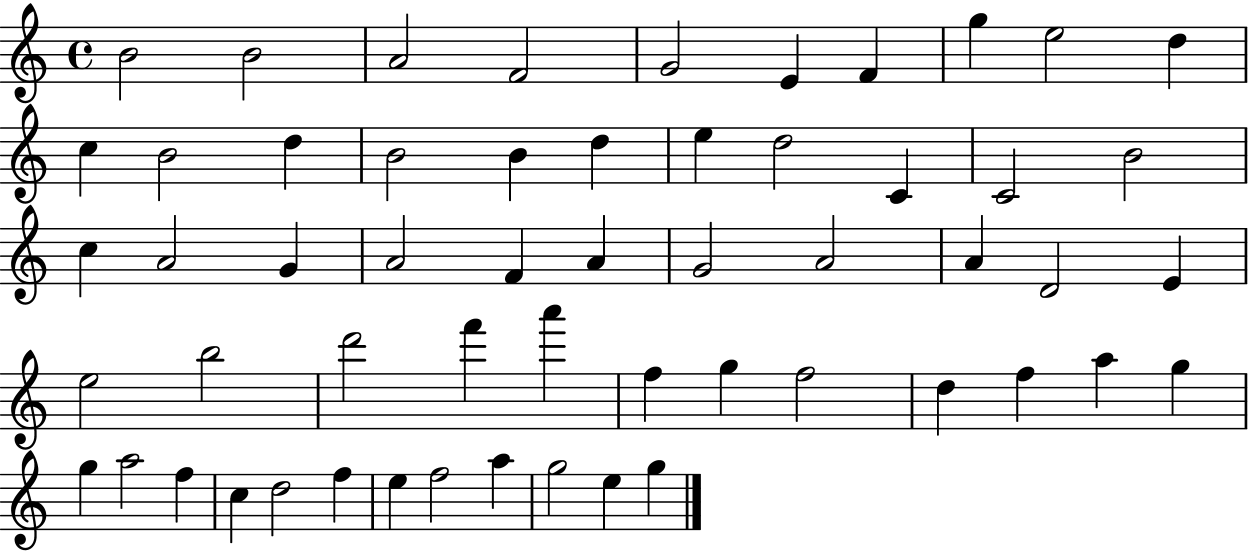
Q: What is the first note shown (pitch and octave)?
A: B4